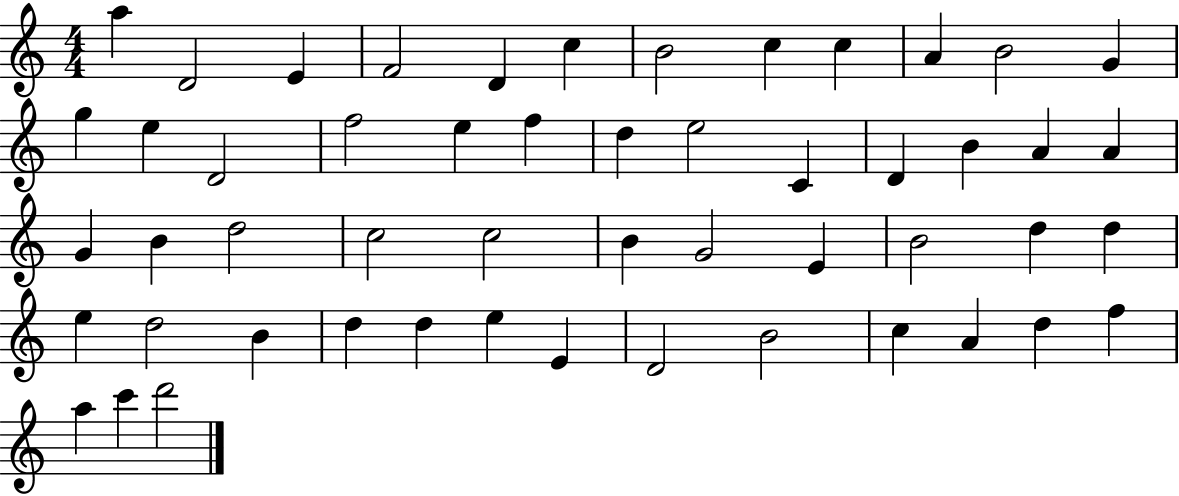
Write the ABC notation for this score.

X:1
T:
M:4/4
L:1/8
K:C
a2 D4 E2 | F4 D2 c2 | B4 c2 c2 | A2 B4 G2 |
g2 e2 D4 | f4 e2 f2 | d2 e4 C2 | D2 B2 A2 A2 |
G2 B2 d4 | c4 c4 | B2 G4 E2 | B4 d2 d2 |
e2 d4 B2 | d2 d2 e2 E2 | D4 B4 | c2 A2 d2 f2 |
a2 c'2 d'4 |]